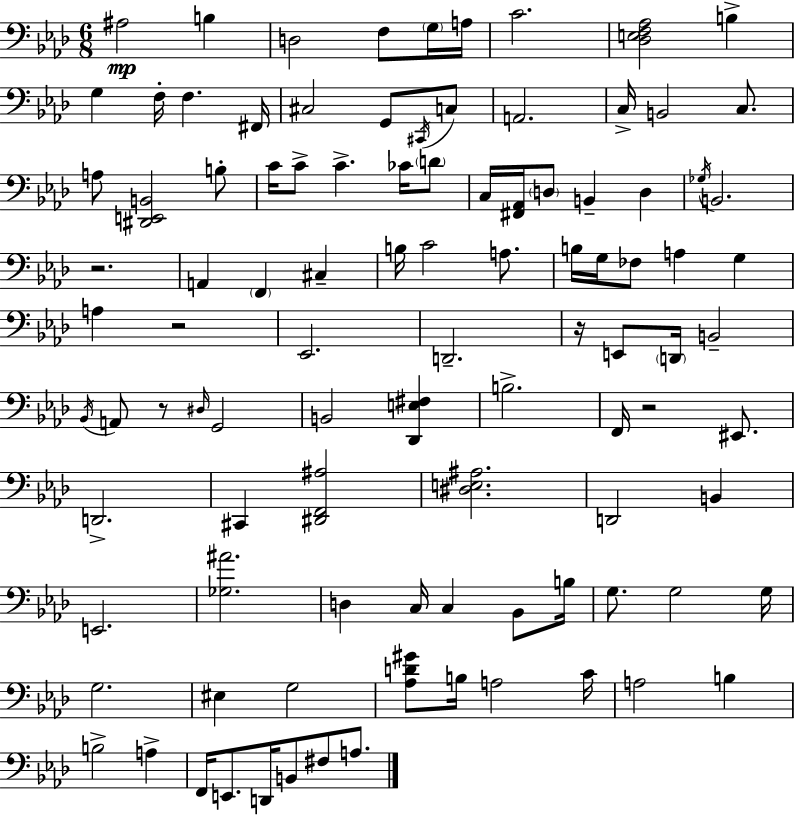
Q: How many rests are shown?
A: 5